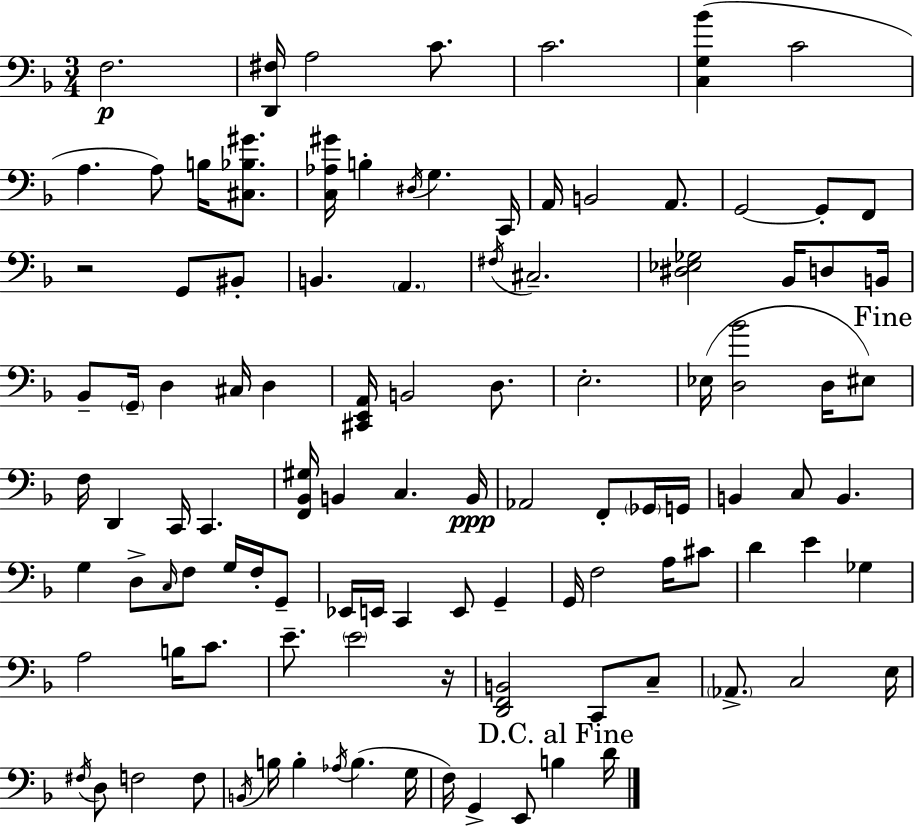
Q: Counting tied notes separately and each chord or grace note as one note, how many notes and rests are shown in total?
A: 107